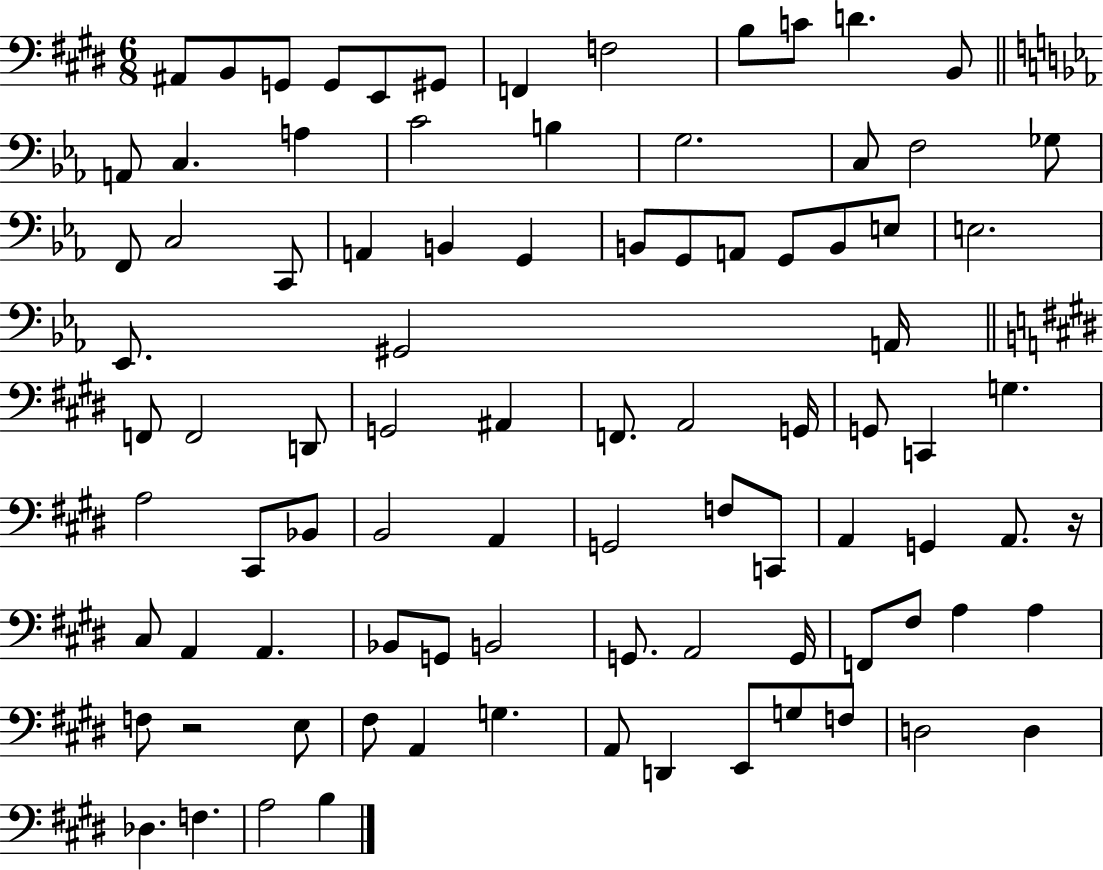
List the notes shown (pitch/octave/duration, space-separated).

A#2/e B2/e G2/e G2/e E2/e G#2/e F2/q F3/h B3/e C4/e D4/q. B2/e A2/e C3/q. A3/q C4/h B3/q G3/h. C3/e F3/h Gb3/e F2/e C3/h C2/e A2/q B2/q G2/q B2/e G2/e A2/e G2/e B2/e E3/e E3/h. Eb2/e. G#2/h A2/s F2/e F2/h D2/e G2/h A#2/q F2/e. A2/h G2/s G2/e C2/q G3/q. A3/h C#2/e Bb2/e B2/h A2/q G2/h F3/e C2/e A2/q G2/q A2/e. R/s C#3/e A2/q A2/q. Bb2/e G2/e B2/h G2/e. A2/h G2/s F2/e F#3/e A3/q A3/q F3/e R/h E3/e F#3/e A2/q G3/q. A2/e D2/q E2/e G3/e F3/e D3/h D3/q Db3/q. F3/q. A3/h B3/q